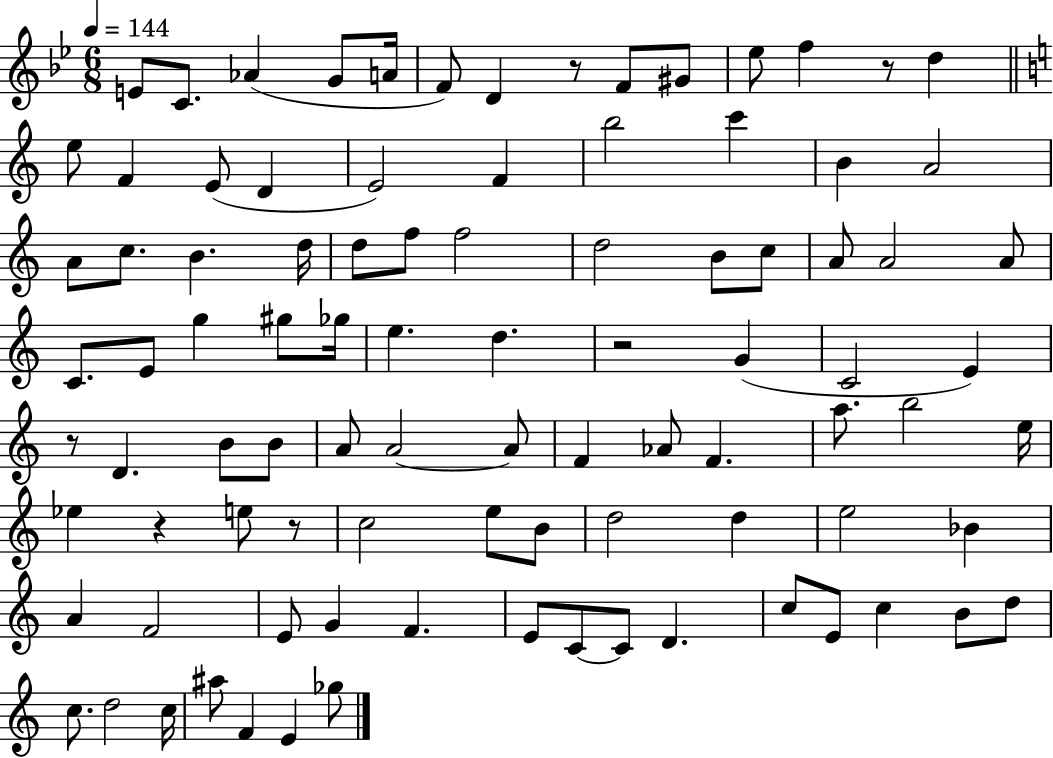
X:1
T:
M:6/8
L:1/8
Q:1/4=144
K:Bb
=E C3/2 (_A2 G =A/2 | F) D2 z F ^G | e f2 z d2 ||
K:C
e F2 (E D2 | E4) F2 | b4 c'2 | B2 A4 |
A c3/2 B3 d/2 | d f f4 | d4 B c | A A4 A |
C3/2 E g2 ^g _g/2 | e3 d3 | z4 (G2 | C4 E2) |
z D3 B B | A A4- A | F2 _A F3 | a3/2 b4 e/2 |
_e2 z2 =e z | c4 e B | d4 d2 | e4 _B2 |
A2 F4 | E G2 F3 | E C- C D3 | c E c2 B d |
c3/2 d4 c/2 | ^a F2 E2 _g |]